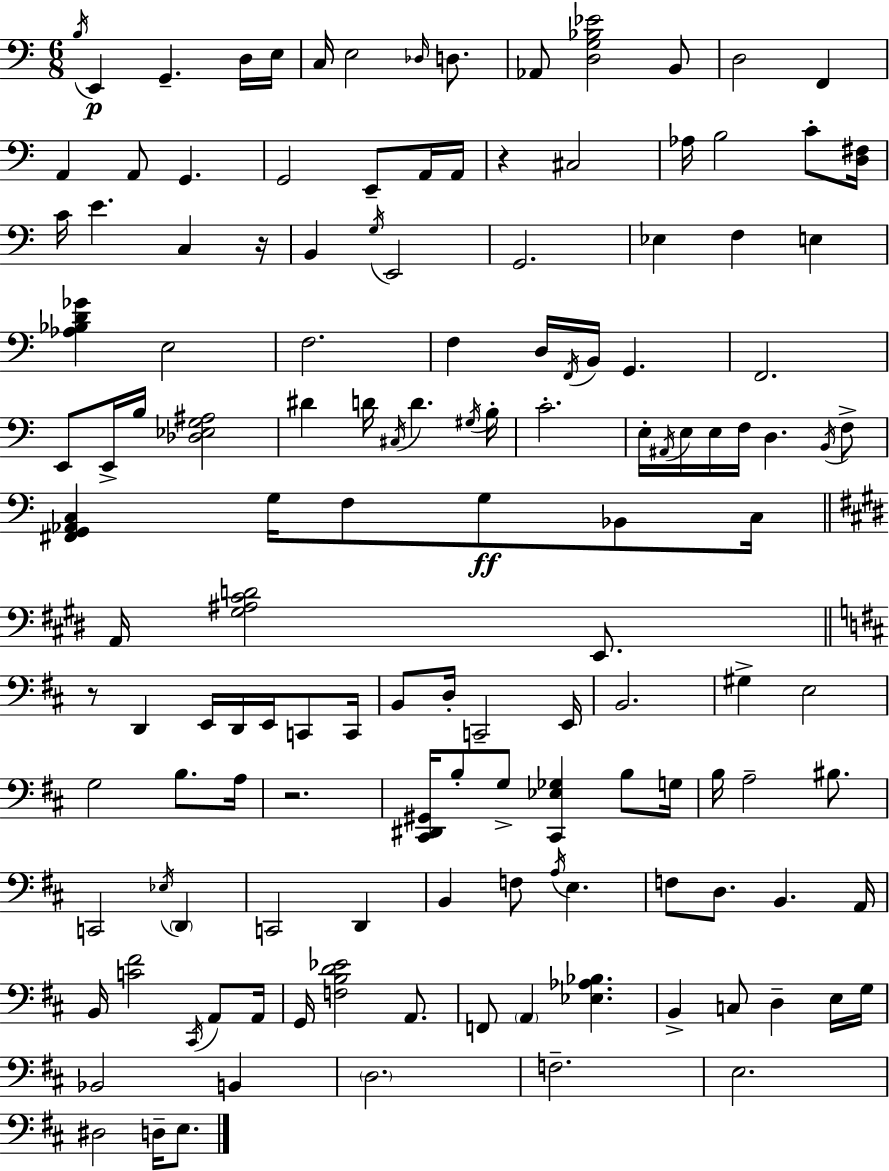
X:1
T:
M:6/8
L:1/8
K:C clef=bass
{/B,/2} !p!E,,2 !tenuto!G,,3 D,/2 E,/2 | C,/2 E,4 {_D,/2} =D,3/2 | _A,, [D,G,_B,_E]4 =B,, | D,4 F,,2 |
A,,2 A,, G,,3 | G,,4 !tenuto!E,, A,,/2 A,,/2 | z2 ^C,4 | _A,/2 B,4 .C [D,^F,]/2 |
C/2 E3 C,2 z/2 | B,,2 {/G,/2} E,,4 | G,,6 | _E,2 F,2 =E,2 |
[_A,_B,D_G]2 E,4 | F,6 | F,2 D,/2 {/F,,/2} B,,/2 G,,3 | F,,6 |
E,, !accent!E,,/2 B,/2 [_D,_E,G,^A,]4 | ^D2 =D/2 {/^C,/2} =D3 {/^G,/2} .B,/2 | .C6 | .E,/2 {/^A,,/2} E,/2 E,/2 F,/2 D,3 {/B,,/2} !accent!F, |
[^F,,G,,_A,,C,]2 G,/2 =F, !ff!G, _B,, C,/2 ||
K:E clef=bass
A,,/2 [G,^A,C=D]4 E,,3/2 ||
K:D clef=bass
z D,,2 E,,/2 D,,/2 E,,/2 =C,, =C,,/2 | B,, .D,/2 !tenuto!=C,,4 E,,/2 | B,,6 | !accent!^G,2 E,4 |
G,4 B,3/2 A,/2 | z6 | [C,,^D,,^G,,]/2 .B, !accent!=G, [C,,_E,_G,]2 B, =G,/2 | B,/2 !tenuto!A,4 ^B,3/2 |
=C,,4 {/_E,/2} D,,2 | =C,,4 D,,2 | B,,2 =F, {/A,/2} E,3 | =F, D,3/2 B,,3 A,,/2 |
B,,/2 [=CF]4 {/^C,,/2} A,, A,,/2 | G,,/2 [=F,B,D_E]4 A,,3/2 | =F,, A,,2 [_E,_A,_B,]3 | !accent!B,,2 =C, !tenuto!D,2 E,/2 G,/2 |
_B,,4 =B,,2 | D,6 | !tenuto!=F,6 | E,6 |
^D,4 !tenuto!=D,/2 E,3/2 |]